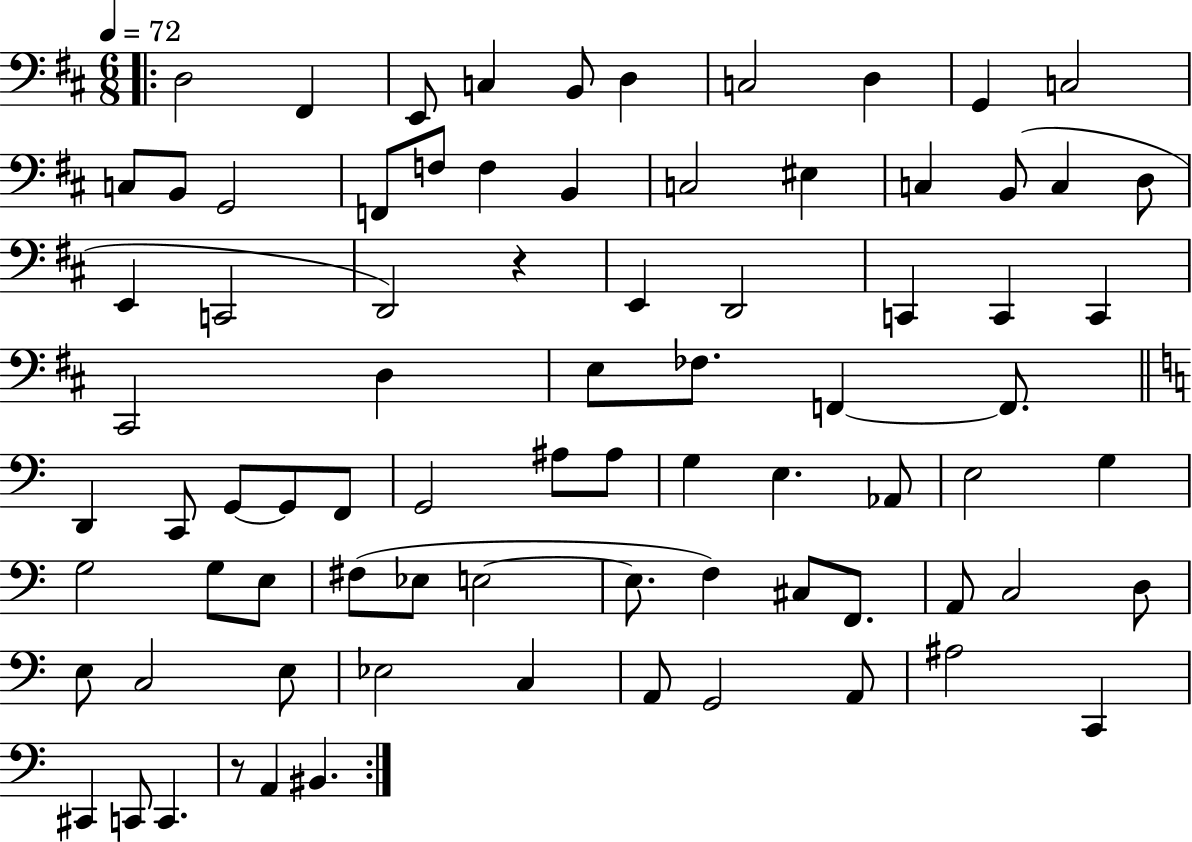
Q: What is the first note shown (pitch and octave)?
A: D3